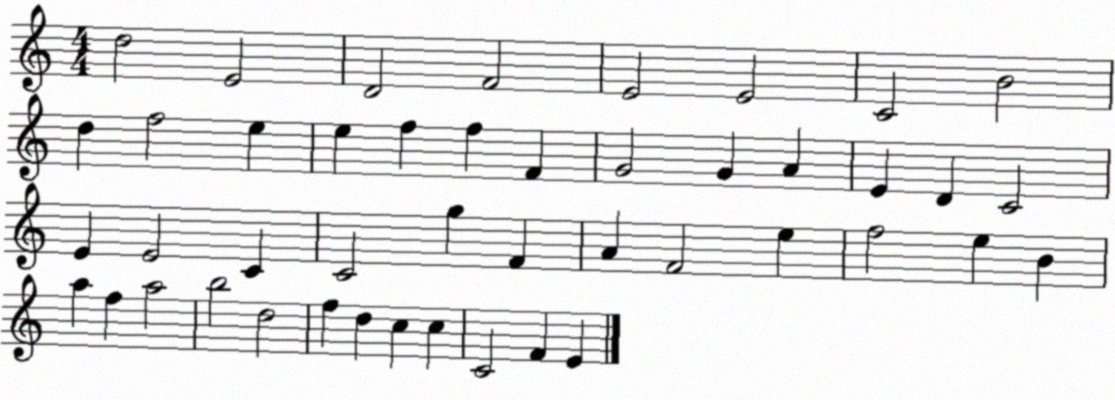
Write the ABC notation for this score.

X:1
T:
M:4/4
L:1/8
K:C
d4 E4 | D4 F4 | E4 E4 | C4 B4 |
d2 f4 e2 | e2 f2 f2 F2 | G4 G2 A2 | E2 D2 C4 |
E2 E4 C2 | C4 g2 F2 | A2 F4 e2 | f4 e2 B2 |
a2 f2 a4 | b4 d4 | f2 d2 c2 c2 | C4 F2 E2 |]